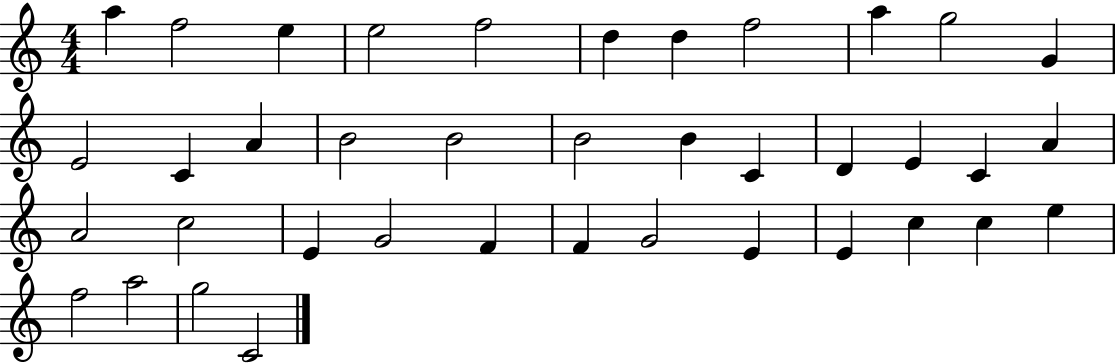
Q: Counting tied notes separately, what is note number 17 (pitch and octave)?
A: B4